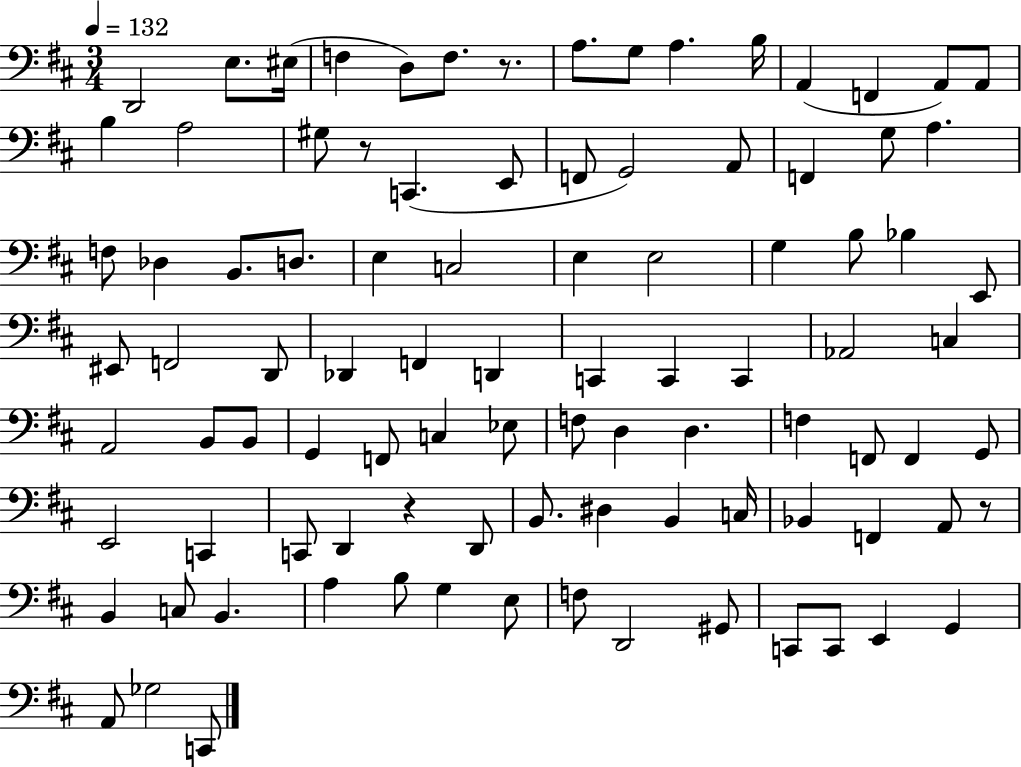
D2/h E3/e. E#3/s F3/q D3/e F3/e. R/e. A3/e. G3/e A3/q. B3/s A2/q F2/q A2/e A2/e B3/q A3/h G#3/e R/e C2/q. E2/e F2/e G2/h A2/e F2/q G3/e A3/q. F3/e Db3/q B2/e. D3/e. E3/q C3/h E3/q E3/h G3/q B3/e Bb3/q E2/e E#2/e F2/h D2/e Db2/q F2/q D2/q C2/q C2/q C2/q Ab2/h C3/q A2/h B2/e B2/e G2/q F2/e C3/q Eb3/e F3/e D3/q D3/q. F3/q F2/e F2/q G2/e E2/h C2/q C2/e D2/q R/q D2/e B2/e. D#3/q B2/q C3/s Bb2/q F2/q A2/e R/e B2/q C3/e B2/q. A3/q B3/e G3/q E3/e F3/e D2/h G#2/e C2/e C2/e E2/q G2/q A2/e Gb3/h C2/e